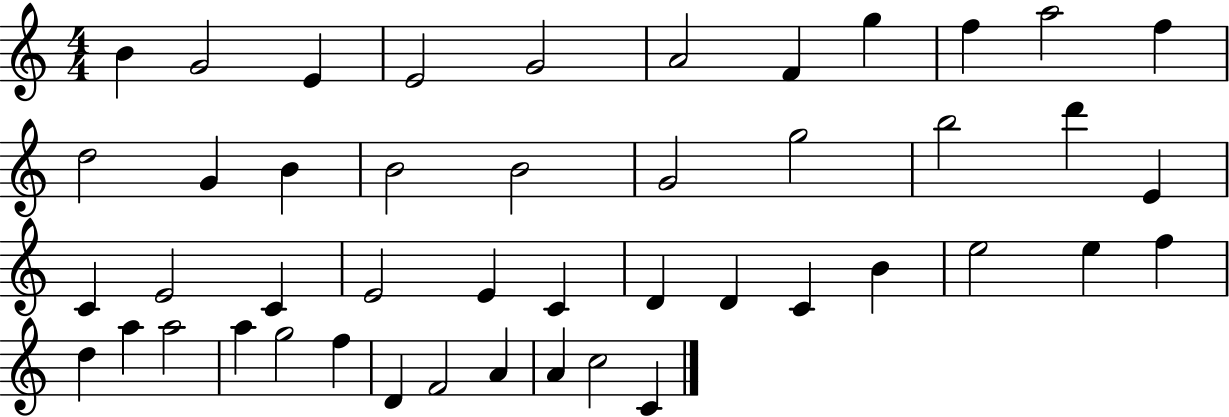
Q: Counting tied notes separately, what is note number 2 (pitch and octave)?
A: G4